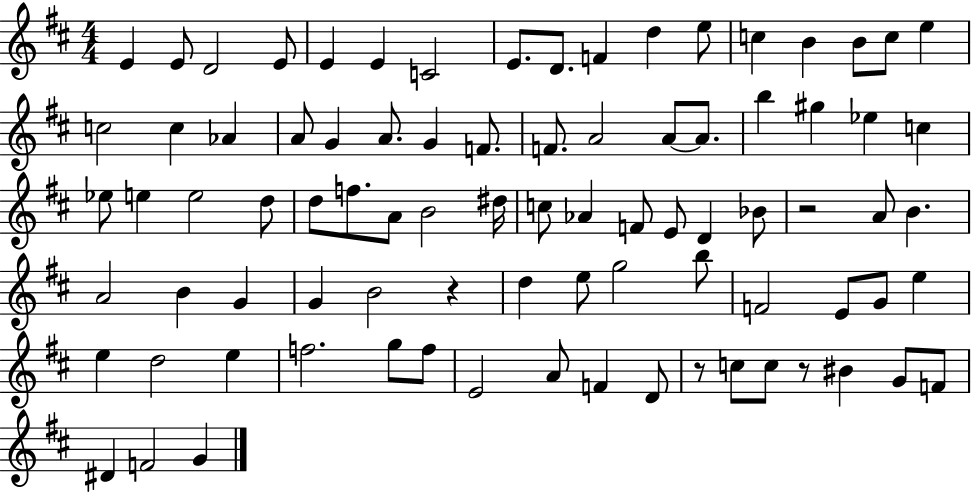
X:1
T:
M:4/4
L:1/8
K:D
E2 E D4 E | E2 E2 =C4 | E3/2 D3/2 =F2 d2 e | =c2 B2 B =c e2 |
=c4 =c2 _A2 | A G2 A3/2 G2 =F3/2 | =F3/2 A4 A- A3/2 | b2 ^g2 _e2 =c2 |
_e =e2 =e4 d | d =f3/2 A B4 ^d/2 | =c _A2 =F E D2 _B | z4 A B3 |
A4 B2 G2 | G2 B4 z2 | d2 e g4 b | =F4 E G e2 |
e2 d4 e2 | =f6 g =f | E4 A =F2 D | z =c =c z ^B2 G =F |
^D2 =F4 G2 |]